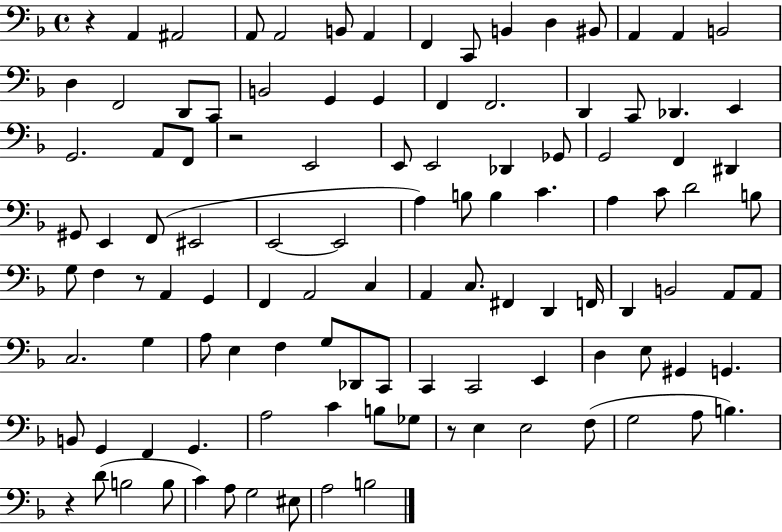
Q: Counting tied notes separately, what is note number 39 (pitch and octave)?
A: G#2